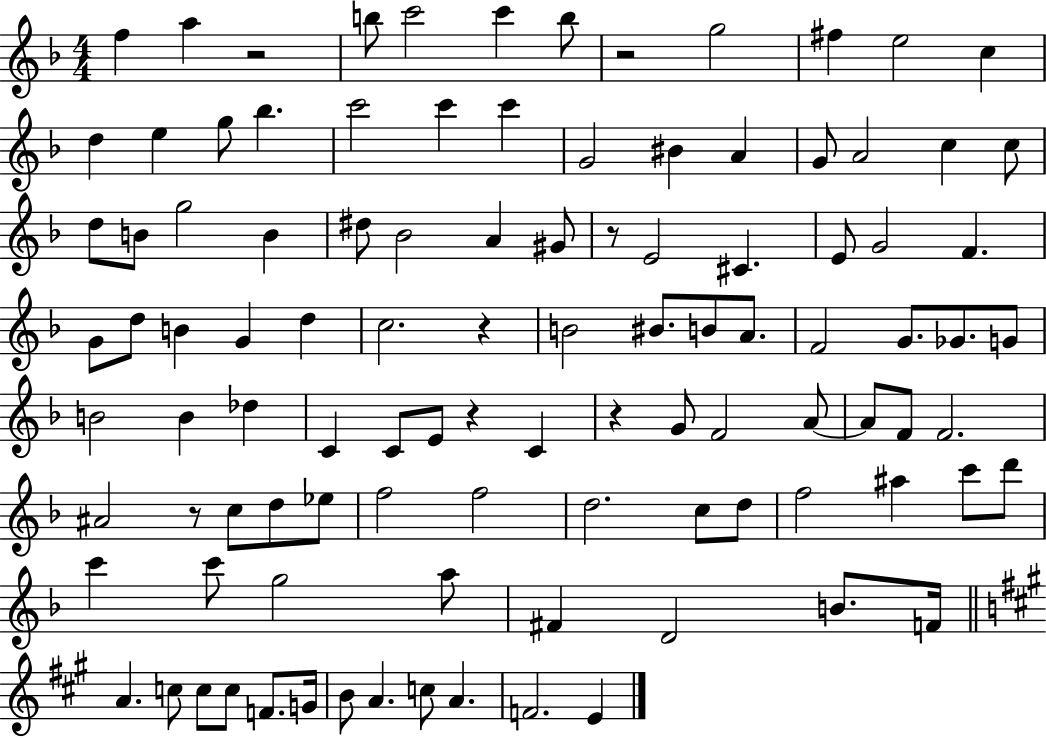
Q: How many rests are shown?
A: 7